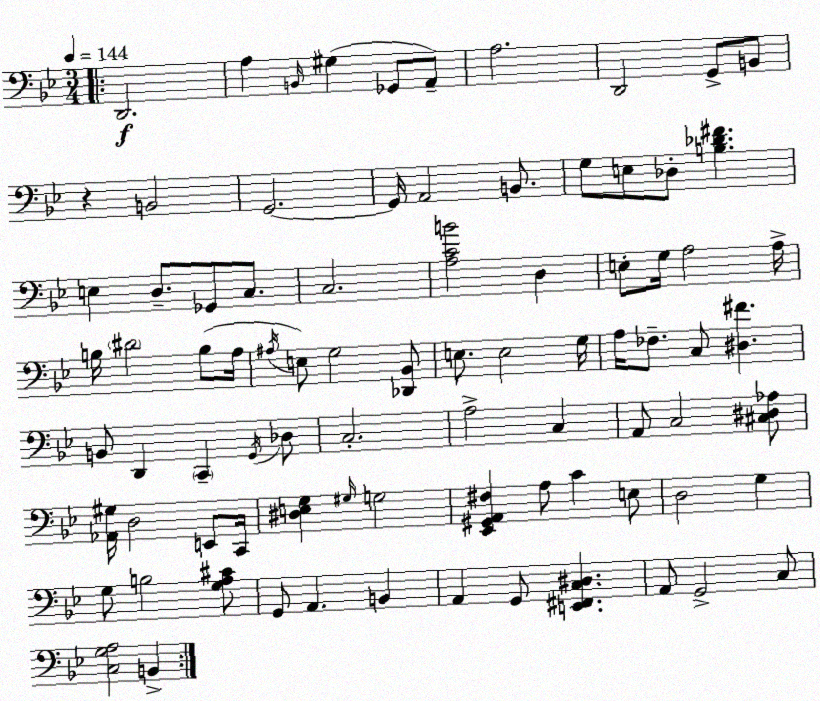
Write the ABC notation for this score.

X:1
T:
M:3/4
L:1/8
Q:1/4=144
K:Bb clef=bass
|: !f!D,,6 | A,2 {=B,,/2} (^G,2 _G,, !tenuto!A,,) | A,6 | D,,4 !accent!G,, =B,, |
z2 =B,,4 | G,,6- | G,,/2 A,,4 =B,,3/2 | G, =E, ._D, [=B,_D^F]3 |
=E,2 !tenuto!D,3/2 _G,, C,3/2 | C,6 | [A,C=B]4 D,2 | .=E, G,/2 A,4 !accent!A,/2 |
=B,/2 ^D4 (=B, A,/2 | {/^A,/2} =E,) G,4 [_D,,B,,] | =E,3/2 =E,4 G,/2 | A,/2 !tenuto!_F,3/2 C, [^D,^F]3 |
=B,, D,,2 !tenuto!C,,2 {/G,,/2} _D, | .C,6 | !accent!A,4 C,2 | A,, C,4 [^C,^D,_A,] |
[_A,,^G,]/2 D,4 =E,, C,,/2 | [^D,=E,G,]2 {^G,/2} =G,4 | [E,,^G,,A,,^F,]2 A, C2 =E, | D,4 G,2 |
G, =B,4 [G,A,^C] | G,, A,,3 =B,,2 | A,,2 G,, [=E,,^F,,C,^D,]3 | A,, !accent!G,,4 C, |
[C,G,A,]4 !accent!=B,,2 :|